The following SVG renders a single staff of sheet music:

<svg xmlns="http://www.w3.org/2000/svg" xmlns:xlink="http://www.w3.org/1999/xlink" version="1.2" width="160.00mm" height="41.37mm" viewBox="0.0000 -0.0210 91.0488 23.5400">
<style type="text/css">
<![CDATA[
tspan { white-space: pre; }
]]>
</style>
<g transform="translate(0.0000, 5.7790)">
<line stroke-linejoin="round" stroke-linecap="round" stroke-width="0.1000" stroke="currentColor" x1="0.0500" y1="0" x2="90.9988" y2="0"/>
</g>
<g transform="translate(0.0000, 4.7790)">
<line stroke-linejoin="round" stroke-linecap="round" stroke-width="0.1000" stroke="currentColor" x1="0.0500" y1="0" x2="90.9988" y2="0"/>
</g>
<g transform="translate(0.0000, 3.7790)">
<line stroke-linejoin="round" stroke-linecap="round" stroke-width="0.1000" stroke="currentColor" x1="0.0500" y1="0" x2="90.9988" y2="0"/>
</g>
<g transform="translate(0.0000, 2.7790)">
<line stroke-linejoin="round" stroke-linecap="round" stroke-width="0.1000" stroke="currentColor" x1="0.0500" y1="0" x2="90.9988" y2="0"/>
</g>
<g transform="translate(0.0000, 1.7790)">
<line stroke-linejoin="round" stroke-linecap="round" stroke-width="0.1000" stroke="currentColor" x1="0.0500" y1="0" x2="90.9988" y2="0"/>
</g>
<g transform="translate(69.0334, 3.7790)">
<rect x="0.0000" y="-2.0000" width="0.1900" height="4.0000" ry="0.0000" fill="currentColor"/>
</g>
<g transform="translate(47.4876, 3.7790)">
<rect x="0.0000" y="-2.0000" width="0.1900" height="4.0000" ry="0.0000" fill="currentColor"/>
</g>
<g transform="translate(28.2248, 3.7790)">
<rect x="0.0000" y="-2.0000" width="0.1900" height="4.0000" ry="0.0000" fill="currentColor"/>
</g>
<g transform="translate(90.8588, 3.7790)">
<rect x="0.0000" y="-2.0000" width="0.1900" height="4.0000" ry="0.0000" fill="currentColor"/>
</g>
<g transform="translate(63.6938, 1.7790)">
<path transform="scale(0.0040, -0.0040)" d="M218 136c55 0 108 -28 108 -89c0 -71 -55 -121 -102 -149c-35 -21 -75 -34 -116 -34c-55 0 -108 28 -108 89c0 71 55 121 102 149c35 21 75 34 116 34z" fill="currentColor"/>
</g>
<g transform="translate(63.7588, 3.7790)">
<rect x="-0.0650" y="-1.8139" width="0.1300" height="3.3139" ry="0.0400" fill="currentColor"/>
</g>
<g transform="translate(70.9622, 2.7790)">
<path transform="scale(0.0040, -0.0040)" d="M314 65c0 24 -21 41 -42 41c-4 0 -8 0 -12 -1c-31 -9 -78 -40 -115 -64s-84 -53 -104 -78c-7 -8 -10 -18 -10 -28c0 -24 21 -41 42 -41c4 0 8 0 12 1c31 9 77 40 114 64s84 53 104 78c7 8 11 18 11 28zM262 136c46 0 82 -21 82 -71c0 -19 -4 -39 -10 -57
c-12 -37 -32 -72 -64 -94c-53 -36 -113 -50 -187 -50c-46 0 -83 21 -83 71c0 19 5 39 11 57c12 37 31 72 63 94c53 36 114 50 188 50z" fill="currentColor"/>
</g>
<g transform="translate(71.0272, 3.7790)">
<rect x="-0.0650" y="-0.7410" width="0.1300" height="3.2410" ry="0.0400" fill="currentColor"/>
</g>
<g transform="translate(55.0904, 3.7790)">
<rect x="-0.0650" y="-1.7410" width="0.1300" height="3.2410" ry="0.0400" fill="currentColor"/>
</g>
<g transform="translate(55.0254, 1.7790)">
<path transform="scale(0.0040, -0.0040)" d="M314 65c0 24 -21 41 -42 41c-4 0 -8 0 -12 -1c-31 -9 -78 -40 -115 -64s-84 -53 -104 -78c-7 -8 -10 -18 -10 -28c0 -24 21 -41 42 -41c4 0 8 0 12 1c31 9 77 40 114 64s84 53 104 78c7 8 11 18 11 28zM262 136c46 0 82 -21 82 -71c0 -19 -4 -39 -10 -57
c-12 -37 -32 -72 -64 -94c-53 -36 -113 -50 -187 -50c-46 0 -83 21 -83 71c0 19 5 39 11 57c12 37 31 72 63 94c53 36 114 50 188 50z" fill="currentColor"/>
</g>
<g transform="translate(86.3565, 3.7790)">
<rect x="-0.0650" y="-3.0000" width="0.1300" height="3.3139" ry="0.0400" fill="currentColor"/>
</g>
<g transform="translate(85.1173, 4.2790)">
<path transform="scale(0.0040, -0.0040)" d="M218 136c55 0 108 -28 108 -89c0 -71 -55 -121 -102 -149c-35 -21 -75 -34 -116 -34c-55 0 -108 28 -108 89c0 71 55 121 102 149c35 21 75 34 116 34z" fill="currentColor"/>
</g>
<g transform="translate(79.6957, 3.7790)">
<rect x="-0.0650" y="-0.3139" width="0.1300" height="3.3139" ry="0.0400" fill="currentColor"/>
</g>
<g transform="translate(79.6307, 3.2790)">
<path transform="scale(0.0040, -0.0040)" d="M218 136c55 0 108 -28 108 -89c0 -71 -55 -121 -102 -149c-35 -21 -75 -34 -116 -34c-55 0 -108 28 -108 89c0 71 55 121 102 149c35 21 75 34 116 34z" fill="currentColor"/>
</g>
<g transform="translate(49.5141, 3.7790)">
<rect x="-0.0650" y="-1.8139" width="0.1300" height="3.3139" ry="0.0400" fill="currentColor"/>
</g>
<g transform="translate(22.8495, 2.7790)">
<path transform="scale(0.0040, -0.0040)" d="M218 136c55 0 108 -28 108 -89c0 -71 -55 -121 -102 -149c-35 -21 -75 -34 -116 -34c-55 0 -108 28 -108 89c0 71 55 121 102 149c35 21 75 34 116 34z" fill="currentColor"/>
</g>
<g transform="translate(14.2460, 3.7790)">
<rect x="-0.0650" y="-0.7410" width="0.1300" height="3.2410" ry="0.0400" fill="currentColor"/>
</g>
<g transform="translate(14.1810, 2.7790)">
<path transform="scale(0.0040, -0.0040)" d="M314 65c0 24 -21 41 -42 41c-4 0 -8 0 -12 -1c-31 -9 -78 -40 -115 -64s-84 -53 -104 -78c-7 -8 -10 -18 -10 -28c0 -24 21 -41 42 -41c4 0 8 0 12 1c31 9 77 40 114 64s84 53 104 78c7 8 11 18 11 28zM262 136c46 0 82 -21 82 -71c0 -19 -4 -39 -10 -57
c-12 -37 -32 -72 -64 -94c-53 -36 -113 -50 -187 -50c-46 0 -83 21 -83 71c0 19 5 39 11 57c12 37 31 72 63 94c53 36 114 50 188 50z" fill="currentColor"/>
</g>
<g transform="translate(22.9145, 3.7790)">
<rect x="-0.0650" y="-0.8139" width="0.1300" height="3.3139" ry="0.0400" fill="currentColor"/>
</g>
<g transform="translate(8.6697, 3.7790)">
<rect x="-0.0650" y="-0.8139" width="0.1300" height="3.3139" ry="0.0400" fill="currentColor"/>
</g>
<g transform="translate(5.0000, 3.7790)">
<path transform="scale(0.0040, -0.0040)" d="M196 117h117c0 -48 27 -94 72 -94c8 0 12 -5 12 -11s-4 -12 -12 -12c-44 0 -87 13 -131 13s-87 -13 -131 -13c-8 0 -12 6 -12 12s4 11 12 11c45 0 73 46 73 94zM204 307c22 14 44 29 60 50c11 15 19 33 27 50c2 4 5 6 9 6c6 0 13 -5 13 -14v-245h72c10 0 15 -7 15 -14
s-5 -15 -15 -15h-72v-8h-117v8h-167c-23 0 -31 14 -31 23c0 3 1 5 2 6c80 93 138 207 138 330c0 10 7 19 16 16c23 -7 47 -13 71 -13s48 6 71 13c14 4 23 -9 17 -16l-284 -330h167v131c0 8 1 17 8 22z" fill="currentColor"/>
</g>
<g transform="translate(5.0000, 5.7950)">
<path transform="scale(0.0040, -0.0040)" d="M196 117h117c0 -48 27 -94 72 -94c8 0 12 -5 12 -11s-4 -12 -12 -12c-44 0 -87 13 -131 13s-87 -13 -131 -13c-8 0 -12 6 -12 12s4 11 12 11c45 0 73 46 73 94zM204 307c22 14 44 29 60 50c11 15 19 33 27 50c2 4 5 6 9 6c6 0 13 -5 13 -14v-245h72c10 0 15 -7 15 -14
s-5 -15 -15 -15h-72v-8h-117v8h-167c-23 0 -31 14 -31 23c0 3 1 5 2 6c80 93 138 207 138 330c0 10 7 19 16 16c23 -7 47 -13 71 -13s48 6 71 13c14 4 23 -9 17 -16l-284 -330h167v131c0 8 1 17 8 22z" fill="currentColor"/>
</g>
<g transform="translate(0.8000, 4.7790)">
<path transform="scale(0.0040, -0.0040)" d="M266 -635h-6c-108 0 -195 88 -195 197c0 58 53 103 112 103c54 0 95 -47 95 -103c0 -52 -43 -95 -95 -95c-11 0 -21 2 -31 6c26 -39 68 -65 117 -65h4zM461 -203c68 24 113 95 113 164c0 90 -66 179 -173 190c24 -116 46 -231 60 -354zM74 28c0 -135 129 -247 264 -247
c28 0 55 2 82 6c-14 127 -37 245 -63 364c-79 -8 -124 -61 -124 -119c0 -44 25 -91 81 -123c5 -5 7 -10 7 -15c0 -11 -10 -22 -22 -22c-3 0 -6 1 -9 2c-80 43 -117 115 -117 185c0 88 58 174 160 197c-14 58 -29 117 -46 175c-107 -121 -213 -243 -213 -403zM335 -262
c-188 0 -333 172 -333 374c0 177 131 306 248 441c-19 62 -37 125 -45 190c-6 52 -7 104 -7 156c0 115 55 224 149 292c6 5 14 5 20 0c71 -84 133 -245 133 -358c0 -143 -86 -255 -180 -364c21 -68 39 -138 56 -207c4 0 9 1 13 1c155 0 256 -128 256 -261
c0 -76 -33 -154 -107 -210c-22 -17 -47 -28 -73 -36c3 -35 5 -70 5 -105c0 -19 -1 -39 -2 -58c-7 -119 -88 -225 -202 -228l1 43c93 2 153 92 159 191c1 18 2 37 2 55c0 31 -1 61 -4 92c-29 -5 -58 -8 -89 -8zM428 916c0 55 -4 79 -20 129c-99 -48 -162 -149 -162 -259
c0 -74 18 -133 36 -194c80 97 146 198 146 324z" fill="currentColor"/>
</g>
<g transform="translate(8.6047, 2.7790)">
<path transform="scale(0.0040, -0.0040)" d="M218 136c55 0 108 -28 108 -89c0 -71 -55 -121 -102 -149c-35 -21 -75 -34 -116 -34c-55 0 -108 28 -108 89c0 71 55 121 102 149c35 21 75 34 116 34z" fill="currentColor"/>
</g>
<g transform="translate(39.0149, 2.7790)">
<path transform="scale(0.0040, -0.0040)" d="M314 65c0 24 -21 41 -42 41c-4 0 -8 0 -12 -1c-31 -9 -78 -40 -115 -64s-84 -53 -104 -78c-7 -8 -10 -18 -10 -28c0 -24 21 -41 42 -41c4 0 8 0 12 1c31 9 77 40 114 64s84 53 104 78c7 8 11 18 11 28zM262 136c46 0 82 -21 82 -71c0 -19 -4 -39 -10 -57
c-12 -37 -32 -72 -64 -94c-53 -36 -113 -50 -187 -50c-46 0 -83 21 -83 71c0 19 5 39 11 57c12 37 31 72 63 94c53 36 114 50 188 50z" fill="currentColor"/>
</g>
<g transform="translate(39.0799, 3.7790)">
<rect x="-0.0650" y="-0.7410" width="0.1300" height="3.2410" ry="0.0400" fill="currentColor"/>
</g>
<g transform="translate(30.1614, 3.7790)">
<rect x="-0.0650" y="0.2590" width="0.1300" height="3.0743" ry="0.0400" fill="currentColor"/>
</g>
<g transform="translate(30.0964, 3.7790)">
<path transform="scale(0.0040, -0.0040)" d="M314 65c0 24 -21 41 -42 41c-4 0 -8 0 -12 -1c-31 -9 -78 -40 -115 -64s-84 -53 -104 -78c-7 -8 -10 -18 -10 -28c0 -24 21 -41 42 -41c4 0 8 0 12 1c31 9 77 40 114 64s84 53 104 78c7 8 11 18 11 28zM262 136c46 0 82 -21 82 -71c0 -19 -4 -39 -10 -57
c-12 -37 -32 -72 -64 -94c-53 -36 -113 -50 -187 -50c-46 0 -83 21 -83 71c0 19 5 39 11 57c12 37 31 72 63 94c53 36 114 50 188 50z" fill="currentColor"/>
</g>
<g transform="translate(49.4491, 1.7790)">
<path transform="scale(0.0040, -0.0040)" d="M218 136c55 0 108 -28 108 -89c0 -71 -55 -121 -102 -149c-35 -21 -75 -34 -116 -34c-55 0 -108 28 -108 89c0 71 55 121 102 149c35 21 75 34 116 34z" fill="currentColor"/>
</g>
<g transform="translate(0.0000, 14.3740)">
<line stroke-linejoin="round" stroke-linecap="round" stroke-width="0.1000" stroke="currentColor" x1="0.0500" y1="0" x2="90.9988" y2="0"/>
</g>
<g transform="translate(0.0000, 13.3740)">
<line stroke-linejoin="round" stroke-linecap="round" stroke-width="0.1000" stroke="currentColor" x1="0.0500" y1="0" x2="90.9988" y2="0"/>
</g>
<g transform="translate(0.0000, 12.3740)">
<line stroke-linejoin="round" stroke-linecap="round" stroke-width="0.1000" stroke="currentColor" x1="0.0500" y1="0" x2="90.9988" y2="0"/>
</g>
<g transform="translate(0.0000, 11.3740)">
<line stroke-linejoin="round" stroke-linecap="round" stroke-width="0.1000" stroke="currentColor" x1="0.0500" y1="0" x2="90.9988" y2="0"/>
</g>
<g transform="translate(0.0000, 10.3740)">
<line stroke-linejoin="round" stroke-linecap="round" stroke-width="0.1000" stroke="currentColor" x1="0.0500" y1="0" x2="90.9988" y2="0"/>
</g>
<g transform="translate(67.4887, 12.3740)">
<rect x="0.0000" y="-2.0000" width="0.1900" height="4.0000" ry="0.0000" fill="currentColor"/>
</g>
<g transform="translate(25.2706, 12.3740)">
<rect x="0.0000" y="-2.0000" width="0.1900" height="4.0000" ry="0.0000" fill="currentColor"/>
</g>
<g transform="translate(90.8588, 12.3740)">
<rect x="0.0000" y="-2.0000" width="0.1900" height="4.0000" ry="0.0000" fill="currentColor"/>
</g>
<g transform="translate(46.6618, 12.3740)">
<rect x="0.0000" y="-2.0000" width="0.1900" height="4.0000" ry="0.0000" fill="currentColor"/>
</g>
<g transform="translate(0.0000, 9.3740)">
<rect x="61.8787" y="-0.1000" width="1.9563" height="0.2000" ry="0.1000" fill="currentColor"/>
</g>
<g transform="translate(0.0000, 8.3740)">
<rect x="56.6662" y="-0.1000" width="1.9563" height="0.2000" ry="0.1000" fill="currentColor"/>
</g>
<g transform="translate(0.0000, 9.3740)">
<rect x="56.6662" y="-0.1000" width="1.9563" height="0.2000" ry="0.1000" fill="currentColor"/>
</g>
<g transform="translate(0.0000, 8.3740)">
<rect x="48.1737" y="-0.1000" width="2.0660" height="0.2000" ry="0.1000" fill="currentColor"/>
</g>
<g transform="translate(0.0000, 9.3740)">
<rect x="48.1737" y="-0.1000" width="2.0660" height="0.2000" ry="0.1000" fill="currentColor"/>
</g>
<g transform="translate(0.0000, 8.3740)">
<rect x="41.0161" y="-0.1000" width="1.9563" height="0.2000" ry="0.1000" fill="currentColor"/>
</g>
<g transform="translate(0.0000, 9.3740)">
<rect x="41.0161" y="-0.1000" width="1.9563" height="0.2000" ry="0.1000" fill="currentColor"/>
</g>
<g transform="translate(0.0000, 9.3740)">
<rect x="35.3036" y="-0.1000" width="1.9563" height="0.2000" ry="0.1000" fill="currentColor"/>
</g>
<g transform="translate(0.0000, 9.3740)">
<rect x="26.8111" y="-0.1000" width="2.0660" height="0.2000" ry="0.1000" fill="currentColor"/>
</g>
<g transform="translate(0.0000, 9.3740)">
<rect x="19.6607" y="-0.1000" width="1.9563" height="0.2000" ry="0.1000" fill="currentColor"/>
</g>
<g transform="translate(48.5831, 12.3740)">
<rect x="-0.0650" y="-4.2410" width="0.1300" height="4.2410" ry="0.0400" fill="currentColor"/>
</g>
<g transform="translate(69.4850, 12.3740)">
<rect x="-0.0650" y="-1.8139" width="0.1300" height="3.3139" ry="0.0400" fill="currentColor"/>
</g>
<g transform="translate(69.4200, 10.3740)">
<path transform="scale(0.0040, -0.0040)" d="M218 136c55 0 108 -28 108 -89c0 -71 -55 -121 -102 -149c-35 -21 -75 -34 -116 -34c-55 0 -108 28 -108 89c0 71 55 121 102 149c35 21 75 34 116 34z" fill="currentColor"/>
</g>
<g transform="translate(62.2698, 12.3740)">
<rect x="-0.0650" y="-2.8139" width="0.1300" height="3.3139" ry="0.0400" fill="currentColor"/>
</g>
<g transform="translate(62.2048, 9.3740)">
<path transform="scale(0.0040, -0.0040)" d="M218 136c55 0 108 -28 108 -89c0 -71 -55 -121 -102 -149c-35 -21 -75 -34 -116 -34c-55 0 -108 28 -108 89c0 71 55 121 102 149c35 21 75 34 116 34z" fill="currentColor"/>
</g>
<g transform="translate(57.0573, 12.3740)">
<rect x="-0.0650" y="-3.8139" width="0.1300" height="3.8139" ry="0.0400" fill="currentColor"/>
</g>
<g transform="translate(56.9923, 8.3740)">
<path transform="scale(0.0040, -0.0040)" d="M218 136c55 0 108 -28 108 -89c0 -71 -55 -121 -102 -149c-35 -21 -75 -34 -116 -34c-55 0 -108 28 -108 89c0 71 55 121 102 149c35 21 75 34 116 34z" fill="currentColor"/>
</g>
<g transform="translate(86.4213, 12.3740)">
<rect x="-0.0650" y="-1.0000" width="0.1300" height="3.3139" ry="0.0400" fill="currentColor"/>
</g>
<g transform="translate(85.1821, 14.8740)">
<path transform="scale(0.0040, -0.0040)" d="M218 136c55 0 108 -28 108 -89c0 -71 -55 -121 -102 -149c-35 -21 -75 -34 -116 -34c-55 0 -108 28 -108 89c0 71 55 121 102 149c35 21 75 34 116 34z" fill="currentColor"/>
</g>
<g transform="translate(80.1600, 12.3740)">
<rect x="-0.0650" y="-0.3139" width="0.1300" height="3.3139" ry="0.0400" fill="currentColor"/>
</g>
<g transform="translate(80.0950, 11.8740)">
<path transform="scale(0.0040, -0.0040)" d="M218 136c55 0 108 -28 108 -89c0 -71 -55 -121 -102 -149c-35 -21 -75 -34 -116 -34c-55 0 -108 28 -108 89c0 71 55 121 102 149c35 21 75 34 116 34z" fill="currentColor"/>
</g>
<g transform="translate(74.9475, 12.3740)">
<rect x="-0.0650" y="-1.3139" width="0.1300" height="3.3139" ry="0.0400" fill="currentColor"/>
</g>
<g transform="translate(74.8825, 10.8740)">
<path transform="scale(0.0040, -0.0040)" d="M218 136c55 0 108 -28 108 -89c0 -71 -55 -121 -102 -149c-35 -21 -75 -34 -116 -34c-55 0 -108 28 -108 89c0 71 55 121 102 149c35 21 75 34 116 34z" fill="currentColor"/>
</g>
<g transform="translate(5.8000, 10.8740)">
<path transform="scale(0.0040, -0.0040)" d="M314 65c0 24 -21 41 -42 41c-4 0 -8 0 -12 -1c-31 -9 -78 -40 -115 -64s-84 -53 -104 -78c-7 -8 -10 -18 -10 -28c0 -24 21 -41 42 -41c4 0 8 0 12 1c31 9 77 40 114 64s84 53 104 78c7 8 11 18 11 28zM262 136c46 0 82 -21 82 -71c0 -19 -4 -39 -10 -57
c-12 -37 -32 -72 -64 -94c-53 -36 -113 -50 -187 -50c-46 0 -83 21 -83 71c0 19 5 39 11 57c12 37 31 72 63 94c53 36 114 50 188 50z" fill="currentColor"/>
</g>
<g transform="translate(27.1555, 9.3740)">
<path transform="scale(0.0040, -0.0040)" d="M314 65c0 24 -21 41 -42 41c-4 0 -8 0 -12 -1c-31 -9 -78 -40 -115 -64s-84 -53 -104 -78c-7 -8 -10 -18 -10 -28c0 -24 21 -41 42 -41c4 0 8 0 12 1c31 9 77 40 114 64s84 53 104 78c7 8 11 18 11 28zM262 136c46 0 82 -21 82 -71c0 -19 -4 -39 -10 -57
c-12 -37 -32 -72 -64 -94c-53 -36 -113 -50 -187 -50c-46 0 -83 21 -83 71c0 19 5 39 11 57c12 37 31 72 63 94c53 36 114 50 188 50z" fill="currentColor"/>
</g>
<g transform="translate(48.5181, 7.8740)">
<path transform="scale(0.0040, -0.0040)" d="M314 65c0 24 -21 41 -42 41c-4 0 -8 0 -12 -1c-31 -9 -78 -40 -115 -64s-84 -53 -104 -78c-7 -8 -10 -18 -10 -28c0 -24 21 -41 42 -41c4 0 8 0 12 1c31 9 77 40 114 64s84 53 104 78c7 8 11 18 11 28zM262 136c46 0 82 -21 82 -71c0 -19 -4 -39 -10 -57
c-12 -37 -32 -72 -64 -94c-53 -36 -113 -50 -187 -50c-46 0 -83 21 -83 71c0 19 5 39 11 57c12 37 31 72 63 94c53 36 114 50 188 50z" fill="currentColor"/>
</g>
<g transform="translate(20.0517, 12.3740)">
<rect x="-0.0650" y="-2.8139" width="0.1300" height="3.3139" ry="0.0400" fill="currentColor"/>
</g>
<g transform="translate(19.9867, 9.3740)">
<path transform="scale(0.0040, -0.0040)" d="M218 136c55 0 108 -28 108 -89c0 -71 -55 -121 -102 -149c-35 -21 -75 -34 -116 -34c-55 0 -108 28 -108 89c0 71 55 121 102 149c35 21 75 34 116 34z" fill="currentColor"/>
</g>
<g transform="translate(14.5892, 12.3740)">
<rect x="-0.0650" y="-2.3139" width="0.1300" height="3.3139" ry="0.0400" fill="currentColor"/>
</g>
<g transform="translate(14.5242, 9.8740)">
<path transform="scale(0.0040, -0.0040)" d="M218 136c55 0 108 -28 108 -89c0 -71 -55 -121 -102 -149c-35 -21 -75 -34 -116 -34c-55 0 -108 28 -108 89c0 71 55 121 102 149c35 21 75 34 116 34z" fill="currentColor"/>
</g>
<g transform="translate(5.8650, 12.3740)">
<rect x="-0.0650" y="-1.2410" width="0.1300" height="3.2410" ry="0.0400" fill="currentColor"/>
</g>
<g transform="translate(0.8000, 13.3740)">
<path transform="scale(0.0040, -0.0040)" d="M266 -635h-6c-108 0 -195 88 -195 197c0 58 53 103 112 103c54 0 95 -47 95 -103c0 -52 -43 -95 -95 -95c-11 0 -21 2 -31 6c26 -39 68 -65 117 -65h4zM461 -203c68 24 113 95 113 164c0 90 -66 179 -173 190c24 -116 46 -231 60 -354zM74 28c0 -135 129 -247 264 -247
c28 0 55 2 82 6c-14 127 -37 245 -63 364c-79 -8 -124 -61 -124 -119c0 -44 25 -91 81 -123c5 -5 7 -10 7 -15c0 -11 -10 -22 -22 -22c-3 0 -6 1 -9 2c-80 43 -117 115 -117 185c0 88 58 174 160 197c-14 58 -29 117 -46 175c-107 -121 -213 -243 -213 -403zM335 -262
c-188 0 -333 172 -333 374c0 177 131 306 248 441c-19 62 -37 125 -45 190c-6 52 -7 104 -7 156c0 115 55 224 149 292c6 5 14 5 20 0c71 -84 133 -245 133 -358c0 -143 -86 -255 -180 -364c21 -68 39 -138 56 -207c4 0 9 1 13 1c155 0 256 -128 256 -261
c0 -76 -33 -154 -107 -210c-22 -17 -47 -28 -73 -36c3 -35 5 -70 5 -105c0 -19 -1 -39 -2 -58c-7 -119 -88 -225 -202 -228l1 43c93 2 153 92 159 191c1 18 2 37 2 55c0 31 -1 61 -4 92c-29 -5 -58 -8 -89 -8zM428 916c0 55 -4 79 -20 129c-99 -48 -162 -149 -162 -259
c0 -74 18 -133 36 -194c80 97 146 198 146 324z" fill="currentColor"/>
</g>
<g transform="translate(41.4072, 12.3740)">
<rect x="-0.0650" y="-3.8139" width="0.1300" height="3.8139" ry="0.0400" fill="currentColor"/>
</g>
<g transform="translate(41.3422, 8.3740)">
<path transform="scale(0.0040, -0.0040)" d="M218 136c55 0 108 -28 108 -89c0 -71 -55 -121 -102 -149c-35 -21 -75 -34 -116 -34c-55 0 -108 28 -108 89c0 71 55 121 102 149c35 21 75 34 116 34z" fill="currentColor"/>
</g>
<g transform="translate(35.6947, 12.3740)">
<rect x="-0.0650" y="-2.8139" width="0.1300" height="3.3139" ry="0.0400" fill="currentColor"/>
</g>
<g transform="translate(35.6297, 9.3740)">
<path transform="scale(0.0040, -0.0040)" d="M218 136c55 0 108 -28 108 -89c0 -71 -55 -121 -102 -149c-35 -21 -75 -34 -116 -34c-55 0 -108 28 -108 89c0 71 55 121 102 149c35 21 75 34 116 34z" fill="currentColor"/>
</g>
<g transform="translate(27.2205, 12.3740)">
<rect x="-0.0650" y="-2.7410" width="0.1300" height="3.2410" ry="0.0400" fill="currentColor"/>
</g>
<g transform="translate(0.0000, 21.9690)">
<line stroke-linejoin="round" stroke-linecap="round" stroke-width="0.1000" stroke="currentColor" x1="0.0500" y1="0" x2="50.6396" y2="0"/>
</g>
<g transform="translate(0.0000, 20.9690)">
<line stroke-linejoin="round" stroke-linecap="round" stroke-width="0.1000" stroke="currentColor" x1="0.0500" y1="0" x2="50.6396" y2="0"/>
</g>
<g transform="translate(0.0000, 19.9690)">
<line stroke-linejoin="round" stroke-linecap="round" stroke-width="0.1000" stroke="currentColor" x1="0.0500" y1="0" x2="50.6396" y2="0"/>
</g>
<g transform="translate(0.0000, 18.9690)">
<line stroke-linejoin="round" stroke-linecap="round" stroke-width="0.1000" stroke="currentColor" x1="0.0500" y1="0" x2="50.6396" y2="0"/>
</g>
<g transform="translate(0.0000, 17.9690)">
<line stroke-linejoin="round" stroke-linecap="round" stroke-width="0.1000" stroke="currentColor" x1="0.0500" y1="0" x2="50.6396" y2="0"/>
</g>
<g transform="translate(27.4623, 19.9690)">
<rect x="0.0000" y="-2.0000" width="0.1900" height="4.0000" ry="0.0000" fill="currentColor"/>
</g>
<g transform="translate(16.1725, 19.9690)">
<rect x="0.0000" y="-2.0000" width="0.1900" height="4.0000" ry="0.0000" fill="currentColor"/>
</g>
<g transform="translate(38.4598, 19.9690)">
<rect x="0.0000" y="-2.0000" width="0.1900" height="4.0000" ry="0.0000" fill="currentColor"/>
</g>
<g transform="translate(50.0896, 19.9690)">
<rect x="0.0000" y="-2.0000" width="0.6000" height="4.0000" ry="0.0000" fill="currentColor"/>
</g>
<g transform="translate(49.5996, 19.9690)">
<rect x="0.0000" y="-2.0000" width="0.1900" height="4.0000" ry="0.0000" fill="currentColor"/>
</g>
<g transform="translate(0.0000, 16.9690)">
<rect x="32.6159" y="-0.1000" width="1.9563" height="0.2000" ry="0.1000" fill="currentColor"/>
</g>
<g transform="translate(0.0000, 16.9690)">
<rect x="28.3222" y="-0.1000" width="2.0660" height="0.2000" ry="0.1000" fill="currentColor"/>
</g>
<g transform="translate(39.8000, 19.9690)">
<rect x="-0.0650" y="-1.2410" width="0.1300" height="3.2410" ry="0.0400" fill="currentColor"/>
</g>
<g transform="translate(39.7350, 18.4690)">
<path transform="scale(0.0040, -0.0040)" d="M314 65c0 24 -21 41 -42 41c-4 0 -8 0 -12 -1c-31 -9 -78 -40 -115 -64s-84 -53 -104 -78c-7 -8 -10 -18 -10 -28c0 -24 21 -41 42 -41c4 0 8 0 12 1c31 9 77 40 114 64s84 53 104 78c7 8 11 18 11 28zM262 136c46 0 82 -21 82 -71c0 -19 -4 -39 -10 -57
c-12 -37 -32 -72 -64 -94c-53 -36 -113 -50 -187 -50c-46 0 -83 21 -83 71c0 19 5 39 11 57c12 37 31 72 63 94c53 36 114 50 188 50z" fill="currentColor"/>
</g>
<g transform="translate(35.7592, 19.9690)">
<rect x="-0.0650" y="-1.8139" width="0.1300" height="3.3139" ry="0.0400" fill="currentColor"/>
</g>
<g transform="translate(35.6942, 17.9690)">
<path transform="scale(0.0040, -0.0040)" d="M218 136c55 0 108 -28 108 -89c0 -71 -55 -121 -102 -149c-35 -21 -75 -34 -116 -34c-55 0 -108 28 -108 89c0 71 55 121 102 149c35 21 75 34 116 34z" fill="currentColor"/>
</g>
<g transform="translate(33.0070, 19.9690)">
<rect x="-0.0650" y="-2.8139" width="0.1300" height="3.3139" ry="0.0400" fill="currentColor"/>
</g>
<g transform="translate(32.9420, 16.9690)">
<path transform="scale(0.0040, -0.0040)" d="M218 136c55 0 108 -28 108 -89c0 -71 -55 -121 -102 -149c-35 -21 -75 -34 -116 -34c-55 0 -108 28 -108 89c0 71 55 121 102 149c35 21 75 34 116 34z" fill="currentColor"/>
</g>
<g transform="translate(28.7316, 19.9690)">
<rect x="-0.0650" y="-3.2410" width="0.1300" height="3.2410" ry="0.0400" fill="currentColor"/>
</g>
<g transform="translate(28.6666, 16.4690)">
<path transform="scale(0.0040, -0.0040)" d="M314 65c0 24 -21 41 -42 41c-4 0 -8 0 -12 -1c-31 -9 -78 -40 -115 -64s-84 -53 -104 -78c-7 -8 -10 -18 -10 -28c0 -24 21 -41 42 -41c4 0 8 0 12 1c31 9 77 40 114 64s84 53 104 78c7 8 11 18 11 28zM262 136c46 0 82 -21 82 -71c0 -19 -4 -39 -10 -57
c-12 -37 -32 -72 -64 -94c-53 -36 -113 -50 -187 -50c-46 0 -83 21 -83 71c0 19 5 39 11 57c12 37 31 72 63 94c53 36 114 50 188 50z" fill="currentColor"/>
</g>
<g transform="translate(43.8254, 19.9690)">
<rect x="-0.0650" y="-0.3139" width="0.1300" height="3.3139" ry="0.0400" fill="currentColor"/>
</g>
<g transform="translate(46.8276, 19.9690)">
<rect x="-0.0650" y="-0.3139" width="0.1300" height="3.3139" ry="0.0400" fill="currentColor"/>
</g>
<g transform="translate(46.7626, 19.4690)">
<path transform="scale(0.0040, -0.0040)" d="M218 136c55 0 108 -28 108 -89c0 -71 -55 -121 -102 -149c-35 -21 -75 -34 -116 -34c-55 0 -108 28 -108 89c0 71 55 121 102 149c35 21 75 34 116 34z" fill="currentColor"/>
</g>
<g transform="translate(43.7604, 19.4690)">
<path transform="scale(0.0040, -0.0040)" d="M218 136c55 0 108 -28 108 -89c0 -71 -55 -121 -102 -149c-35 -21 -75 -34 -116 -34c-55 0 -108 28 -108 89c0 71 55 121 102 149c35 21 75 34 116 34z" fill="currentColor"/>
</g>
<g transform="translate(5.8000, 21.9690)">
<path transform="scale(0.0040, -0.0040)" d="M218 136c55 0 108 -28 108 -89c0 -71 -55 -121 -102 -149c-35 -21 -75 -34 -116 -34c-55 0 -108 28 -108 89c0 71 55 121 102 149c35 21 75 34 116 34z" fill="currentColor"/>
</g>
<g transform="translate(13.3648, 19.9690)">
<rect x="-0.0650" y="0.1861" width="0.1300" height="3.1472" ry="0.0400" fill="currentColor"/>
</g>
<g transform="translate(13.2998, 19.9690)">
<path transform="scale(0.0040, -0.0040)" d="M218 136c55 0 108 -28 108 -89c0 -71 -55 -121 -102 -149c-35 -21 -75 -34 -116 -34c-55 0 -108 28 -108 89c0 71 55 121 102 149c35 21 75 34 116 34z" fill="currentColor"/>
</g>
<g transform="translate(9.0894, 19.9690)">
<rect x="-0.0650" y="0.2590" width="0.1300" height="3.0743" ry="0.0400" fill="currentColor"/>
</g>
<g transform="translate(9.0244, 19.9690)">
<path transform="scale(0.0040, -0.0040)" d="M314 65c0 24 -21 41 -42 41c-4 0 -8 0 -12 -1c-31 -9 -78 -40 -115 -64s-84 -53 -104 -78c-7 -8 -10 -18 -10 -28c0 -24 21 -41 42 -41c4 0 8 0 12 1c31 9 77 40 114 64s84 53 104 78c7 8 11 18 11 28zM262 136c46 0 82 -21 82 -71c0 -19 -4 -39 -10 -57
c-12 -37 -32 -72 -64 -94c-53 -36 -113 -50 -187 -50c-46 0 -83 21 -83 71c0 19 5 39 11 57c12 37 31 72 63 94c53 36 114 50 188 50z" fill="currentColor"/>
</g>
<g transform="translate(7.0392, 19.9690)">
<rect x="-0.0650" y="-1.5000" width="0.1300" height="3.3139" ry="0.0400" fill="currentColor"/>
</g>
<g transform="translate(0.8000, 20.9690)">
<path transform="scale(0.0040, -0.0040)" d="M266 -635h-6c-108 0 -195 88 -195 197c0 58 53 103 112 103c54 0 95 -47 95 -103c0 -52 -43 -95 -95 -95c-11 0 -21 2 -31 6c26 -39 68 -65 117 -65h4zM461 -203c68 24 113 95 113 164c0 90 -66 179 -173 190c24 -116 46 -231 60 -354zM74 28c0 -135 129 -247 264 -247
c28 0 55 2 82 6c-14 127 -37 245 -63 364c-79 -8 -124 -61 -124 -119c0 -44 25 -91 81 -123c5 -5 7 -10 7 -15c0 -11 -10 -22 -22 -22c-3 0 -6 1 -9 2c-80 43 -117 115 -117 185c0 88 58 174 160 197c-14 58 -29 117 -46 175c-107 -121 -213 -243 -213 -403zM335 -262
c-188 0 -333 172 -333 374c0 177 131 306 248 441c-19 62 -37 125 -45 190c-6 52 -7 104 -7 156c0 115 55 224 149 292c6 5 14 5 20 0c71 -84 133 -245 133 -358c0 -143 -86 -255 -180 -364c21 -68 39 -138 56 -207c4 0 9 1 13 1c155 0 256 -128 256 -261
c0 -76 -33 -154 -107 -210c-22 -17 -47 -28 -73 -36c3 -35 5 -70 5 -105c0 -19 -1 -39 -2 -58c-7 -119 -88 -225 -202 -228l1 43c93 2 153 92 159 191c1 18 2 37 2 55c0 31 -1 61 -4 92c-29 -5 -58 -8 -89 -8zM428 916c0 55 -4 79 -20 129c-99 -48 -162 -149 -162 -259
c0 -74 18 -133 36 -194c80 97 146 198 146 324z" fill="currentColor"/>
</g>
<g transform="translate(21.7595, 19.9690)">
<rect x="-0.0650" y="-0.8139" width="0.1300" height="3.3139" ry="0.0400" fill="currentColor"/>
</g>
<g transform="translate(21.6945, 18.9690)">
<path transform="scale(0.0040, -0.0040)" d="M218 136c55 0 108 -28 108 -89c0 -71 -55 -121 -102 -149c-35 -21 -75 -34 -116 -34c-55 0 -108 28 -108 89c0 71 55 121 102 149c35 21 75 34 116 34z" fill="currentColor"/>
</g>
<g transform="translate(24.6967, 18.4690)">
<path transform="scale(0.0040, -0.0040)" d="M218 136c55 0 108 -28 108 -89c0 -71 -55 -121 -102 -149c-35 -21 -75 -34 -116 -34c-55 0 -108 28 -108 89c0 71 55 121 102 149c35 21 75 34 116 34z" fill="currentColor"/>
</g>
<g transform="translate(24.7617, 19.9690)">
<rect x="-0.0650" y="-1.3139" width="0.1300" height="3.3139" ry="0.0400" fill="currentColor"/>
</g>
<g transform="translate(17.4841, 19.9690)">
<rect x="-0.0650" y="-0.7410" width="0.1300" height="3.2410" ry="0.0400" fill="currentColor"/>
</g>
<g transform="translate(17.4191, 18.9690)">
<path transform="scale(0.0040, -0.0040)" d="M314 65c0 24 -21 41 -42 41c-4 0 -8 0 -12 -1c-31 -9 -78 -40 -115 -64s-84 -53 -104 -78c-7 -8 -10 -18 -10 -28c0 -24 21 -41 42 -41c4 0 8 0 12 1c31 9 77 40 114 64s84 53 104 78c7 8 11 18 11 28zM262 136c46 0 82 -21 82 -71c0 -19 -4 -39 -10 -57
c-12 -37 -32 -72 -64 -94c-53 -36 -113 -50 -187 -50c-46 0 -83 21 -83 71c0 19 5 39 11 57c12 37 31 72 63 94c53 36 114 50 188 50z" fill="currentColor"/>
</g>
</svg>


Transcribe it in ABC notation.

X:1
T:
M:4/4
L:1/8
K:C
d2 d4 d2 | B4 d4 | f2 f4 f2 | d4 c2 A2 |
e4 g2 a2 | a4 a2 c'2 | d'4 c'2 a2 | f2 e2 c2 D2 |
E2 B4 B2 | d4 d2 e2 | b4 a2 f2 | e4 c2 c2 |]